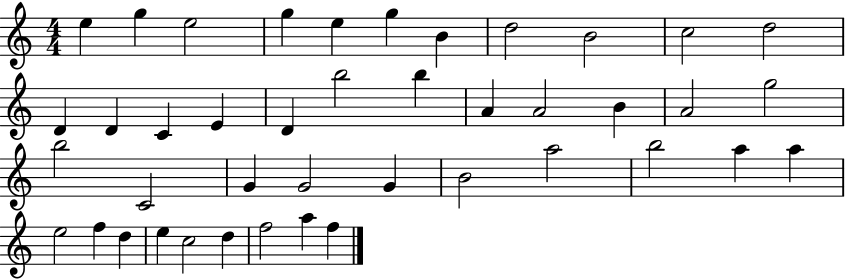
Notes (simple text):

E5/q G5/q E5/h G5/q E5/q G5/q B4/q D5/h B4/h C5/h D5/h D4/q D4/q C4/q E4/q D4/q B5/h B5/q A4/q A4/h B4/q A4/h G5/h B5/h C4/h G4/q G4/h G4/q B4/h A5/h B5/h A5/q A5/q E5/h F5/q D5/q E5/q C5/h D5/q F5/h A5/q F5/q